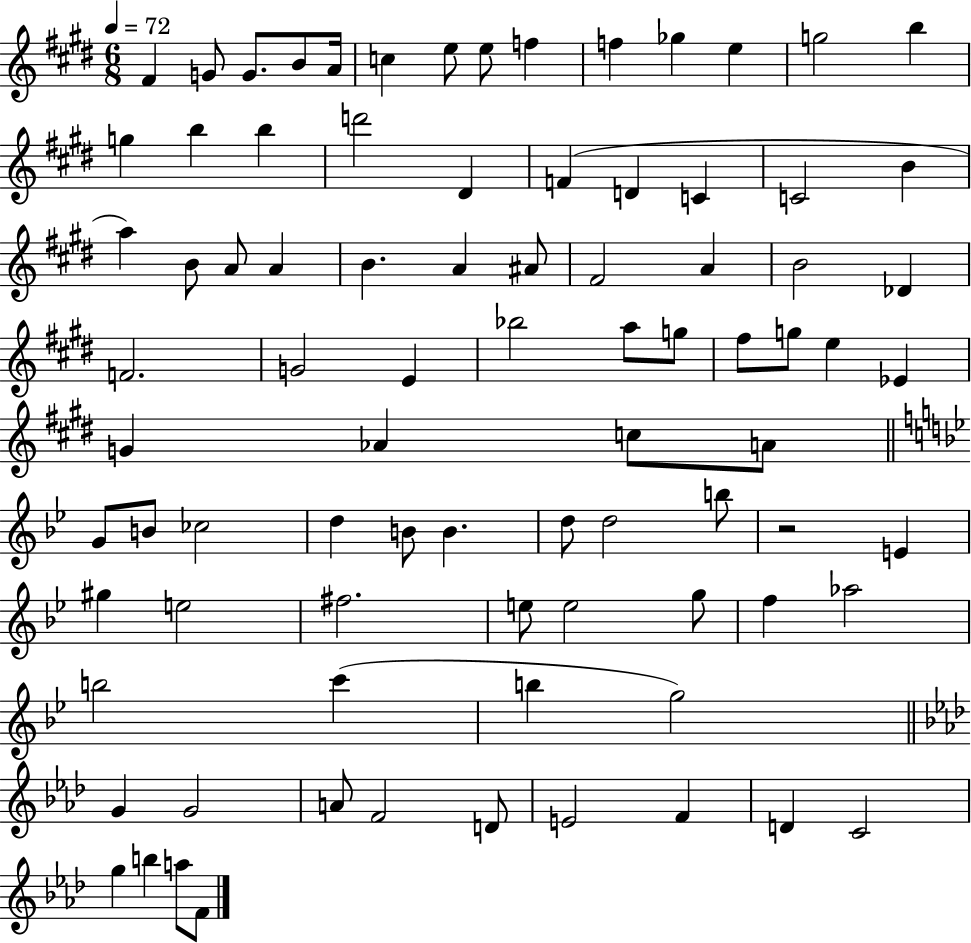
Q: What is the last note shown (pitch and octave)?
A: F4